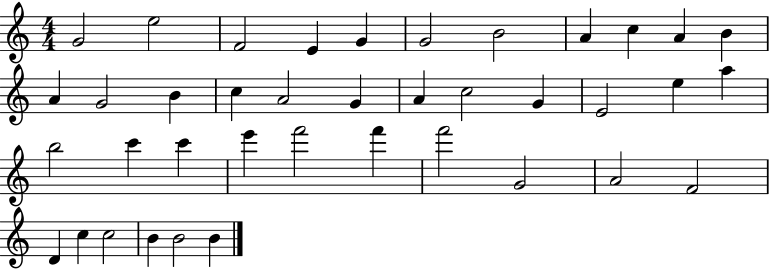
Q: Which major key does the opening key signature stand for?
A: C major